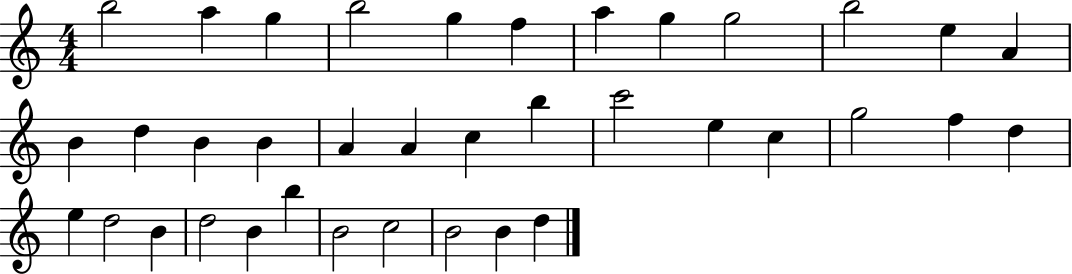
{
  \clef treble
  \numericTimeSignature
  \time 4/4
  \key c \major
  b''2 a''4 g''4 | b''2 g''4 f''4 | a''4 g''4 g''2 | b''2 e''4 a'4 | \break b'4 d''4 b'4 b'4 | a'4 a'4 c''4 b''4 | c'''2 e''4 c''4 | g''2 f''4 d''4 | \break e''4 d''2 b'4 | d''2 b'4 b''4 | b'2 c''2 | b'2 b'4 d''4 | \break \bar "|."
}